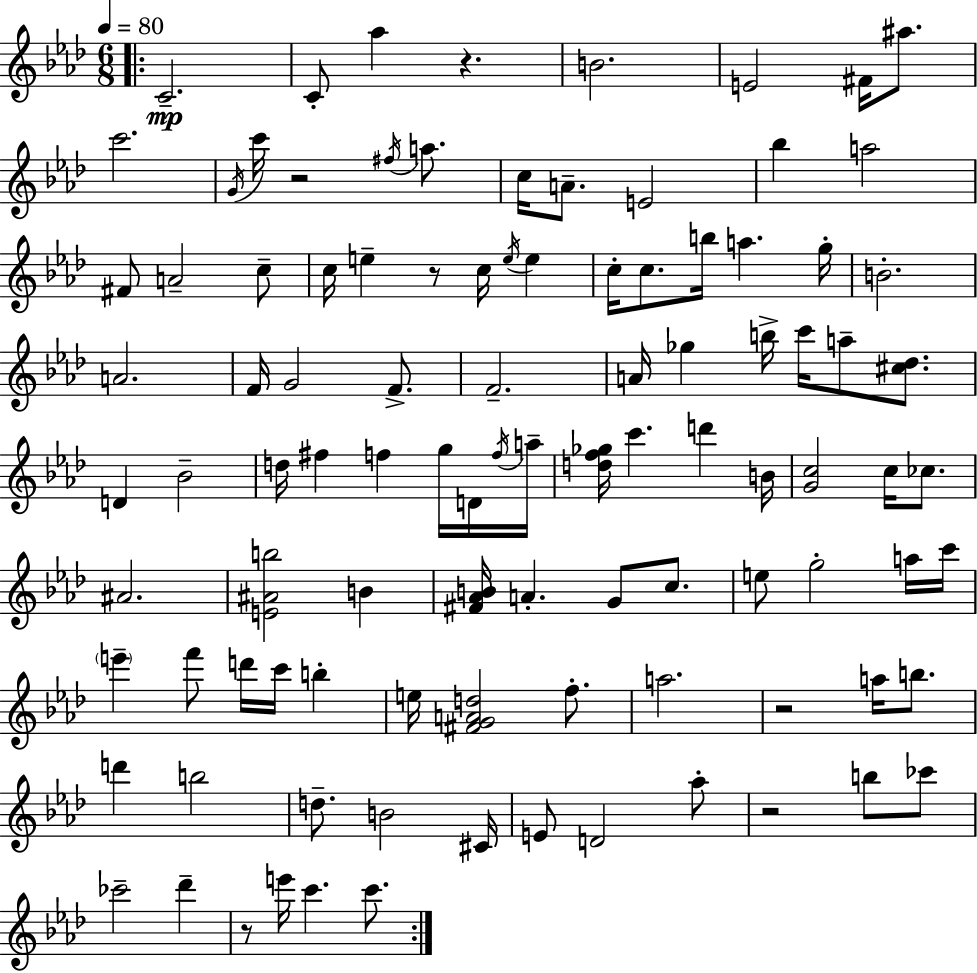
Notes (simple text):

C4/h. C4/e Ab5/q R/q. B4/h. E4/h F#4/s A#5/e. C6/h. {G4/s} C6/s R/h {F#5/s} A5/e. C5/s A4/e. E4/h Bb5/q A5/h F#4/e A4/h C5/e C5/s E5/q R/e C5/s {E5/s} E5/q C5/s C5/e. B5/s A5/q. G5/s B4/h. A4/h. F4/s G4/h F4/e. F4/h. A4/s Gb5/q B5/s C6/s A5/e [C#5,Db5]/e. D4/q Bb4/h D5/s F#5/q F5/q G5/s D4/s {F5/s} A5/s [D5,F5,Gb5]/s C6/q. D6/q B4/s [G4,C5]/h C5/s Cb5/e. A#4/h. [E4,A#4,B5]/h B4/q [F#4,Ab4,B4]/s A4/q. G4/e C5/e. E5/e G5/h A5/s C6/s E6/q F6/e D6/s C6/s B5/q E5/s [F#4,G4,A4,D5]/h F5/e. A5/h. R/h A5/s B5/e. D6/q B5/h D5/e. B4/h C#4/s E4/e D4/h Ab5/e R/h B5/e Cb6/e Cb6/h Db6/q R/e E6/s C6/q. C6/e.